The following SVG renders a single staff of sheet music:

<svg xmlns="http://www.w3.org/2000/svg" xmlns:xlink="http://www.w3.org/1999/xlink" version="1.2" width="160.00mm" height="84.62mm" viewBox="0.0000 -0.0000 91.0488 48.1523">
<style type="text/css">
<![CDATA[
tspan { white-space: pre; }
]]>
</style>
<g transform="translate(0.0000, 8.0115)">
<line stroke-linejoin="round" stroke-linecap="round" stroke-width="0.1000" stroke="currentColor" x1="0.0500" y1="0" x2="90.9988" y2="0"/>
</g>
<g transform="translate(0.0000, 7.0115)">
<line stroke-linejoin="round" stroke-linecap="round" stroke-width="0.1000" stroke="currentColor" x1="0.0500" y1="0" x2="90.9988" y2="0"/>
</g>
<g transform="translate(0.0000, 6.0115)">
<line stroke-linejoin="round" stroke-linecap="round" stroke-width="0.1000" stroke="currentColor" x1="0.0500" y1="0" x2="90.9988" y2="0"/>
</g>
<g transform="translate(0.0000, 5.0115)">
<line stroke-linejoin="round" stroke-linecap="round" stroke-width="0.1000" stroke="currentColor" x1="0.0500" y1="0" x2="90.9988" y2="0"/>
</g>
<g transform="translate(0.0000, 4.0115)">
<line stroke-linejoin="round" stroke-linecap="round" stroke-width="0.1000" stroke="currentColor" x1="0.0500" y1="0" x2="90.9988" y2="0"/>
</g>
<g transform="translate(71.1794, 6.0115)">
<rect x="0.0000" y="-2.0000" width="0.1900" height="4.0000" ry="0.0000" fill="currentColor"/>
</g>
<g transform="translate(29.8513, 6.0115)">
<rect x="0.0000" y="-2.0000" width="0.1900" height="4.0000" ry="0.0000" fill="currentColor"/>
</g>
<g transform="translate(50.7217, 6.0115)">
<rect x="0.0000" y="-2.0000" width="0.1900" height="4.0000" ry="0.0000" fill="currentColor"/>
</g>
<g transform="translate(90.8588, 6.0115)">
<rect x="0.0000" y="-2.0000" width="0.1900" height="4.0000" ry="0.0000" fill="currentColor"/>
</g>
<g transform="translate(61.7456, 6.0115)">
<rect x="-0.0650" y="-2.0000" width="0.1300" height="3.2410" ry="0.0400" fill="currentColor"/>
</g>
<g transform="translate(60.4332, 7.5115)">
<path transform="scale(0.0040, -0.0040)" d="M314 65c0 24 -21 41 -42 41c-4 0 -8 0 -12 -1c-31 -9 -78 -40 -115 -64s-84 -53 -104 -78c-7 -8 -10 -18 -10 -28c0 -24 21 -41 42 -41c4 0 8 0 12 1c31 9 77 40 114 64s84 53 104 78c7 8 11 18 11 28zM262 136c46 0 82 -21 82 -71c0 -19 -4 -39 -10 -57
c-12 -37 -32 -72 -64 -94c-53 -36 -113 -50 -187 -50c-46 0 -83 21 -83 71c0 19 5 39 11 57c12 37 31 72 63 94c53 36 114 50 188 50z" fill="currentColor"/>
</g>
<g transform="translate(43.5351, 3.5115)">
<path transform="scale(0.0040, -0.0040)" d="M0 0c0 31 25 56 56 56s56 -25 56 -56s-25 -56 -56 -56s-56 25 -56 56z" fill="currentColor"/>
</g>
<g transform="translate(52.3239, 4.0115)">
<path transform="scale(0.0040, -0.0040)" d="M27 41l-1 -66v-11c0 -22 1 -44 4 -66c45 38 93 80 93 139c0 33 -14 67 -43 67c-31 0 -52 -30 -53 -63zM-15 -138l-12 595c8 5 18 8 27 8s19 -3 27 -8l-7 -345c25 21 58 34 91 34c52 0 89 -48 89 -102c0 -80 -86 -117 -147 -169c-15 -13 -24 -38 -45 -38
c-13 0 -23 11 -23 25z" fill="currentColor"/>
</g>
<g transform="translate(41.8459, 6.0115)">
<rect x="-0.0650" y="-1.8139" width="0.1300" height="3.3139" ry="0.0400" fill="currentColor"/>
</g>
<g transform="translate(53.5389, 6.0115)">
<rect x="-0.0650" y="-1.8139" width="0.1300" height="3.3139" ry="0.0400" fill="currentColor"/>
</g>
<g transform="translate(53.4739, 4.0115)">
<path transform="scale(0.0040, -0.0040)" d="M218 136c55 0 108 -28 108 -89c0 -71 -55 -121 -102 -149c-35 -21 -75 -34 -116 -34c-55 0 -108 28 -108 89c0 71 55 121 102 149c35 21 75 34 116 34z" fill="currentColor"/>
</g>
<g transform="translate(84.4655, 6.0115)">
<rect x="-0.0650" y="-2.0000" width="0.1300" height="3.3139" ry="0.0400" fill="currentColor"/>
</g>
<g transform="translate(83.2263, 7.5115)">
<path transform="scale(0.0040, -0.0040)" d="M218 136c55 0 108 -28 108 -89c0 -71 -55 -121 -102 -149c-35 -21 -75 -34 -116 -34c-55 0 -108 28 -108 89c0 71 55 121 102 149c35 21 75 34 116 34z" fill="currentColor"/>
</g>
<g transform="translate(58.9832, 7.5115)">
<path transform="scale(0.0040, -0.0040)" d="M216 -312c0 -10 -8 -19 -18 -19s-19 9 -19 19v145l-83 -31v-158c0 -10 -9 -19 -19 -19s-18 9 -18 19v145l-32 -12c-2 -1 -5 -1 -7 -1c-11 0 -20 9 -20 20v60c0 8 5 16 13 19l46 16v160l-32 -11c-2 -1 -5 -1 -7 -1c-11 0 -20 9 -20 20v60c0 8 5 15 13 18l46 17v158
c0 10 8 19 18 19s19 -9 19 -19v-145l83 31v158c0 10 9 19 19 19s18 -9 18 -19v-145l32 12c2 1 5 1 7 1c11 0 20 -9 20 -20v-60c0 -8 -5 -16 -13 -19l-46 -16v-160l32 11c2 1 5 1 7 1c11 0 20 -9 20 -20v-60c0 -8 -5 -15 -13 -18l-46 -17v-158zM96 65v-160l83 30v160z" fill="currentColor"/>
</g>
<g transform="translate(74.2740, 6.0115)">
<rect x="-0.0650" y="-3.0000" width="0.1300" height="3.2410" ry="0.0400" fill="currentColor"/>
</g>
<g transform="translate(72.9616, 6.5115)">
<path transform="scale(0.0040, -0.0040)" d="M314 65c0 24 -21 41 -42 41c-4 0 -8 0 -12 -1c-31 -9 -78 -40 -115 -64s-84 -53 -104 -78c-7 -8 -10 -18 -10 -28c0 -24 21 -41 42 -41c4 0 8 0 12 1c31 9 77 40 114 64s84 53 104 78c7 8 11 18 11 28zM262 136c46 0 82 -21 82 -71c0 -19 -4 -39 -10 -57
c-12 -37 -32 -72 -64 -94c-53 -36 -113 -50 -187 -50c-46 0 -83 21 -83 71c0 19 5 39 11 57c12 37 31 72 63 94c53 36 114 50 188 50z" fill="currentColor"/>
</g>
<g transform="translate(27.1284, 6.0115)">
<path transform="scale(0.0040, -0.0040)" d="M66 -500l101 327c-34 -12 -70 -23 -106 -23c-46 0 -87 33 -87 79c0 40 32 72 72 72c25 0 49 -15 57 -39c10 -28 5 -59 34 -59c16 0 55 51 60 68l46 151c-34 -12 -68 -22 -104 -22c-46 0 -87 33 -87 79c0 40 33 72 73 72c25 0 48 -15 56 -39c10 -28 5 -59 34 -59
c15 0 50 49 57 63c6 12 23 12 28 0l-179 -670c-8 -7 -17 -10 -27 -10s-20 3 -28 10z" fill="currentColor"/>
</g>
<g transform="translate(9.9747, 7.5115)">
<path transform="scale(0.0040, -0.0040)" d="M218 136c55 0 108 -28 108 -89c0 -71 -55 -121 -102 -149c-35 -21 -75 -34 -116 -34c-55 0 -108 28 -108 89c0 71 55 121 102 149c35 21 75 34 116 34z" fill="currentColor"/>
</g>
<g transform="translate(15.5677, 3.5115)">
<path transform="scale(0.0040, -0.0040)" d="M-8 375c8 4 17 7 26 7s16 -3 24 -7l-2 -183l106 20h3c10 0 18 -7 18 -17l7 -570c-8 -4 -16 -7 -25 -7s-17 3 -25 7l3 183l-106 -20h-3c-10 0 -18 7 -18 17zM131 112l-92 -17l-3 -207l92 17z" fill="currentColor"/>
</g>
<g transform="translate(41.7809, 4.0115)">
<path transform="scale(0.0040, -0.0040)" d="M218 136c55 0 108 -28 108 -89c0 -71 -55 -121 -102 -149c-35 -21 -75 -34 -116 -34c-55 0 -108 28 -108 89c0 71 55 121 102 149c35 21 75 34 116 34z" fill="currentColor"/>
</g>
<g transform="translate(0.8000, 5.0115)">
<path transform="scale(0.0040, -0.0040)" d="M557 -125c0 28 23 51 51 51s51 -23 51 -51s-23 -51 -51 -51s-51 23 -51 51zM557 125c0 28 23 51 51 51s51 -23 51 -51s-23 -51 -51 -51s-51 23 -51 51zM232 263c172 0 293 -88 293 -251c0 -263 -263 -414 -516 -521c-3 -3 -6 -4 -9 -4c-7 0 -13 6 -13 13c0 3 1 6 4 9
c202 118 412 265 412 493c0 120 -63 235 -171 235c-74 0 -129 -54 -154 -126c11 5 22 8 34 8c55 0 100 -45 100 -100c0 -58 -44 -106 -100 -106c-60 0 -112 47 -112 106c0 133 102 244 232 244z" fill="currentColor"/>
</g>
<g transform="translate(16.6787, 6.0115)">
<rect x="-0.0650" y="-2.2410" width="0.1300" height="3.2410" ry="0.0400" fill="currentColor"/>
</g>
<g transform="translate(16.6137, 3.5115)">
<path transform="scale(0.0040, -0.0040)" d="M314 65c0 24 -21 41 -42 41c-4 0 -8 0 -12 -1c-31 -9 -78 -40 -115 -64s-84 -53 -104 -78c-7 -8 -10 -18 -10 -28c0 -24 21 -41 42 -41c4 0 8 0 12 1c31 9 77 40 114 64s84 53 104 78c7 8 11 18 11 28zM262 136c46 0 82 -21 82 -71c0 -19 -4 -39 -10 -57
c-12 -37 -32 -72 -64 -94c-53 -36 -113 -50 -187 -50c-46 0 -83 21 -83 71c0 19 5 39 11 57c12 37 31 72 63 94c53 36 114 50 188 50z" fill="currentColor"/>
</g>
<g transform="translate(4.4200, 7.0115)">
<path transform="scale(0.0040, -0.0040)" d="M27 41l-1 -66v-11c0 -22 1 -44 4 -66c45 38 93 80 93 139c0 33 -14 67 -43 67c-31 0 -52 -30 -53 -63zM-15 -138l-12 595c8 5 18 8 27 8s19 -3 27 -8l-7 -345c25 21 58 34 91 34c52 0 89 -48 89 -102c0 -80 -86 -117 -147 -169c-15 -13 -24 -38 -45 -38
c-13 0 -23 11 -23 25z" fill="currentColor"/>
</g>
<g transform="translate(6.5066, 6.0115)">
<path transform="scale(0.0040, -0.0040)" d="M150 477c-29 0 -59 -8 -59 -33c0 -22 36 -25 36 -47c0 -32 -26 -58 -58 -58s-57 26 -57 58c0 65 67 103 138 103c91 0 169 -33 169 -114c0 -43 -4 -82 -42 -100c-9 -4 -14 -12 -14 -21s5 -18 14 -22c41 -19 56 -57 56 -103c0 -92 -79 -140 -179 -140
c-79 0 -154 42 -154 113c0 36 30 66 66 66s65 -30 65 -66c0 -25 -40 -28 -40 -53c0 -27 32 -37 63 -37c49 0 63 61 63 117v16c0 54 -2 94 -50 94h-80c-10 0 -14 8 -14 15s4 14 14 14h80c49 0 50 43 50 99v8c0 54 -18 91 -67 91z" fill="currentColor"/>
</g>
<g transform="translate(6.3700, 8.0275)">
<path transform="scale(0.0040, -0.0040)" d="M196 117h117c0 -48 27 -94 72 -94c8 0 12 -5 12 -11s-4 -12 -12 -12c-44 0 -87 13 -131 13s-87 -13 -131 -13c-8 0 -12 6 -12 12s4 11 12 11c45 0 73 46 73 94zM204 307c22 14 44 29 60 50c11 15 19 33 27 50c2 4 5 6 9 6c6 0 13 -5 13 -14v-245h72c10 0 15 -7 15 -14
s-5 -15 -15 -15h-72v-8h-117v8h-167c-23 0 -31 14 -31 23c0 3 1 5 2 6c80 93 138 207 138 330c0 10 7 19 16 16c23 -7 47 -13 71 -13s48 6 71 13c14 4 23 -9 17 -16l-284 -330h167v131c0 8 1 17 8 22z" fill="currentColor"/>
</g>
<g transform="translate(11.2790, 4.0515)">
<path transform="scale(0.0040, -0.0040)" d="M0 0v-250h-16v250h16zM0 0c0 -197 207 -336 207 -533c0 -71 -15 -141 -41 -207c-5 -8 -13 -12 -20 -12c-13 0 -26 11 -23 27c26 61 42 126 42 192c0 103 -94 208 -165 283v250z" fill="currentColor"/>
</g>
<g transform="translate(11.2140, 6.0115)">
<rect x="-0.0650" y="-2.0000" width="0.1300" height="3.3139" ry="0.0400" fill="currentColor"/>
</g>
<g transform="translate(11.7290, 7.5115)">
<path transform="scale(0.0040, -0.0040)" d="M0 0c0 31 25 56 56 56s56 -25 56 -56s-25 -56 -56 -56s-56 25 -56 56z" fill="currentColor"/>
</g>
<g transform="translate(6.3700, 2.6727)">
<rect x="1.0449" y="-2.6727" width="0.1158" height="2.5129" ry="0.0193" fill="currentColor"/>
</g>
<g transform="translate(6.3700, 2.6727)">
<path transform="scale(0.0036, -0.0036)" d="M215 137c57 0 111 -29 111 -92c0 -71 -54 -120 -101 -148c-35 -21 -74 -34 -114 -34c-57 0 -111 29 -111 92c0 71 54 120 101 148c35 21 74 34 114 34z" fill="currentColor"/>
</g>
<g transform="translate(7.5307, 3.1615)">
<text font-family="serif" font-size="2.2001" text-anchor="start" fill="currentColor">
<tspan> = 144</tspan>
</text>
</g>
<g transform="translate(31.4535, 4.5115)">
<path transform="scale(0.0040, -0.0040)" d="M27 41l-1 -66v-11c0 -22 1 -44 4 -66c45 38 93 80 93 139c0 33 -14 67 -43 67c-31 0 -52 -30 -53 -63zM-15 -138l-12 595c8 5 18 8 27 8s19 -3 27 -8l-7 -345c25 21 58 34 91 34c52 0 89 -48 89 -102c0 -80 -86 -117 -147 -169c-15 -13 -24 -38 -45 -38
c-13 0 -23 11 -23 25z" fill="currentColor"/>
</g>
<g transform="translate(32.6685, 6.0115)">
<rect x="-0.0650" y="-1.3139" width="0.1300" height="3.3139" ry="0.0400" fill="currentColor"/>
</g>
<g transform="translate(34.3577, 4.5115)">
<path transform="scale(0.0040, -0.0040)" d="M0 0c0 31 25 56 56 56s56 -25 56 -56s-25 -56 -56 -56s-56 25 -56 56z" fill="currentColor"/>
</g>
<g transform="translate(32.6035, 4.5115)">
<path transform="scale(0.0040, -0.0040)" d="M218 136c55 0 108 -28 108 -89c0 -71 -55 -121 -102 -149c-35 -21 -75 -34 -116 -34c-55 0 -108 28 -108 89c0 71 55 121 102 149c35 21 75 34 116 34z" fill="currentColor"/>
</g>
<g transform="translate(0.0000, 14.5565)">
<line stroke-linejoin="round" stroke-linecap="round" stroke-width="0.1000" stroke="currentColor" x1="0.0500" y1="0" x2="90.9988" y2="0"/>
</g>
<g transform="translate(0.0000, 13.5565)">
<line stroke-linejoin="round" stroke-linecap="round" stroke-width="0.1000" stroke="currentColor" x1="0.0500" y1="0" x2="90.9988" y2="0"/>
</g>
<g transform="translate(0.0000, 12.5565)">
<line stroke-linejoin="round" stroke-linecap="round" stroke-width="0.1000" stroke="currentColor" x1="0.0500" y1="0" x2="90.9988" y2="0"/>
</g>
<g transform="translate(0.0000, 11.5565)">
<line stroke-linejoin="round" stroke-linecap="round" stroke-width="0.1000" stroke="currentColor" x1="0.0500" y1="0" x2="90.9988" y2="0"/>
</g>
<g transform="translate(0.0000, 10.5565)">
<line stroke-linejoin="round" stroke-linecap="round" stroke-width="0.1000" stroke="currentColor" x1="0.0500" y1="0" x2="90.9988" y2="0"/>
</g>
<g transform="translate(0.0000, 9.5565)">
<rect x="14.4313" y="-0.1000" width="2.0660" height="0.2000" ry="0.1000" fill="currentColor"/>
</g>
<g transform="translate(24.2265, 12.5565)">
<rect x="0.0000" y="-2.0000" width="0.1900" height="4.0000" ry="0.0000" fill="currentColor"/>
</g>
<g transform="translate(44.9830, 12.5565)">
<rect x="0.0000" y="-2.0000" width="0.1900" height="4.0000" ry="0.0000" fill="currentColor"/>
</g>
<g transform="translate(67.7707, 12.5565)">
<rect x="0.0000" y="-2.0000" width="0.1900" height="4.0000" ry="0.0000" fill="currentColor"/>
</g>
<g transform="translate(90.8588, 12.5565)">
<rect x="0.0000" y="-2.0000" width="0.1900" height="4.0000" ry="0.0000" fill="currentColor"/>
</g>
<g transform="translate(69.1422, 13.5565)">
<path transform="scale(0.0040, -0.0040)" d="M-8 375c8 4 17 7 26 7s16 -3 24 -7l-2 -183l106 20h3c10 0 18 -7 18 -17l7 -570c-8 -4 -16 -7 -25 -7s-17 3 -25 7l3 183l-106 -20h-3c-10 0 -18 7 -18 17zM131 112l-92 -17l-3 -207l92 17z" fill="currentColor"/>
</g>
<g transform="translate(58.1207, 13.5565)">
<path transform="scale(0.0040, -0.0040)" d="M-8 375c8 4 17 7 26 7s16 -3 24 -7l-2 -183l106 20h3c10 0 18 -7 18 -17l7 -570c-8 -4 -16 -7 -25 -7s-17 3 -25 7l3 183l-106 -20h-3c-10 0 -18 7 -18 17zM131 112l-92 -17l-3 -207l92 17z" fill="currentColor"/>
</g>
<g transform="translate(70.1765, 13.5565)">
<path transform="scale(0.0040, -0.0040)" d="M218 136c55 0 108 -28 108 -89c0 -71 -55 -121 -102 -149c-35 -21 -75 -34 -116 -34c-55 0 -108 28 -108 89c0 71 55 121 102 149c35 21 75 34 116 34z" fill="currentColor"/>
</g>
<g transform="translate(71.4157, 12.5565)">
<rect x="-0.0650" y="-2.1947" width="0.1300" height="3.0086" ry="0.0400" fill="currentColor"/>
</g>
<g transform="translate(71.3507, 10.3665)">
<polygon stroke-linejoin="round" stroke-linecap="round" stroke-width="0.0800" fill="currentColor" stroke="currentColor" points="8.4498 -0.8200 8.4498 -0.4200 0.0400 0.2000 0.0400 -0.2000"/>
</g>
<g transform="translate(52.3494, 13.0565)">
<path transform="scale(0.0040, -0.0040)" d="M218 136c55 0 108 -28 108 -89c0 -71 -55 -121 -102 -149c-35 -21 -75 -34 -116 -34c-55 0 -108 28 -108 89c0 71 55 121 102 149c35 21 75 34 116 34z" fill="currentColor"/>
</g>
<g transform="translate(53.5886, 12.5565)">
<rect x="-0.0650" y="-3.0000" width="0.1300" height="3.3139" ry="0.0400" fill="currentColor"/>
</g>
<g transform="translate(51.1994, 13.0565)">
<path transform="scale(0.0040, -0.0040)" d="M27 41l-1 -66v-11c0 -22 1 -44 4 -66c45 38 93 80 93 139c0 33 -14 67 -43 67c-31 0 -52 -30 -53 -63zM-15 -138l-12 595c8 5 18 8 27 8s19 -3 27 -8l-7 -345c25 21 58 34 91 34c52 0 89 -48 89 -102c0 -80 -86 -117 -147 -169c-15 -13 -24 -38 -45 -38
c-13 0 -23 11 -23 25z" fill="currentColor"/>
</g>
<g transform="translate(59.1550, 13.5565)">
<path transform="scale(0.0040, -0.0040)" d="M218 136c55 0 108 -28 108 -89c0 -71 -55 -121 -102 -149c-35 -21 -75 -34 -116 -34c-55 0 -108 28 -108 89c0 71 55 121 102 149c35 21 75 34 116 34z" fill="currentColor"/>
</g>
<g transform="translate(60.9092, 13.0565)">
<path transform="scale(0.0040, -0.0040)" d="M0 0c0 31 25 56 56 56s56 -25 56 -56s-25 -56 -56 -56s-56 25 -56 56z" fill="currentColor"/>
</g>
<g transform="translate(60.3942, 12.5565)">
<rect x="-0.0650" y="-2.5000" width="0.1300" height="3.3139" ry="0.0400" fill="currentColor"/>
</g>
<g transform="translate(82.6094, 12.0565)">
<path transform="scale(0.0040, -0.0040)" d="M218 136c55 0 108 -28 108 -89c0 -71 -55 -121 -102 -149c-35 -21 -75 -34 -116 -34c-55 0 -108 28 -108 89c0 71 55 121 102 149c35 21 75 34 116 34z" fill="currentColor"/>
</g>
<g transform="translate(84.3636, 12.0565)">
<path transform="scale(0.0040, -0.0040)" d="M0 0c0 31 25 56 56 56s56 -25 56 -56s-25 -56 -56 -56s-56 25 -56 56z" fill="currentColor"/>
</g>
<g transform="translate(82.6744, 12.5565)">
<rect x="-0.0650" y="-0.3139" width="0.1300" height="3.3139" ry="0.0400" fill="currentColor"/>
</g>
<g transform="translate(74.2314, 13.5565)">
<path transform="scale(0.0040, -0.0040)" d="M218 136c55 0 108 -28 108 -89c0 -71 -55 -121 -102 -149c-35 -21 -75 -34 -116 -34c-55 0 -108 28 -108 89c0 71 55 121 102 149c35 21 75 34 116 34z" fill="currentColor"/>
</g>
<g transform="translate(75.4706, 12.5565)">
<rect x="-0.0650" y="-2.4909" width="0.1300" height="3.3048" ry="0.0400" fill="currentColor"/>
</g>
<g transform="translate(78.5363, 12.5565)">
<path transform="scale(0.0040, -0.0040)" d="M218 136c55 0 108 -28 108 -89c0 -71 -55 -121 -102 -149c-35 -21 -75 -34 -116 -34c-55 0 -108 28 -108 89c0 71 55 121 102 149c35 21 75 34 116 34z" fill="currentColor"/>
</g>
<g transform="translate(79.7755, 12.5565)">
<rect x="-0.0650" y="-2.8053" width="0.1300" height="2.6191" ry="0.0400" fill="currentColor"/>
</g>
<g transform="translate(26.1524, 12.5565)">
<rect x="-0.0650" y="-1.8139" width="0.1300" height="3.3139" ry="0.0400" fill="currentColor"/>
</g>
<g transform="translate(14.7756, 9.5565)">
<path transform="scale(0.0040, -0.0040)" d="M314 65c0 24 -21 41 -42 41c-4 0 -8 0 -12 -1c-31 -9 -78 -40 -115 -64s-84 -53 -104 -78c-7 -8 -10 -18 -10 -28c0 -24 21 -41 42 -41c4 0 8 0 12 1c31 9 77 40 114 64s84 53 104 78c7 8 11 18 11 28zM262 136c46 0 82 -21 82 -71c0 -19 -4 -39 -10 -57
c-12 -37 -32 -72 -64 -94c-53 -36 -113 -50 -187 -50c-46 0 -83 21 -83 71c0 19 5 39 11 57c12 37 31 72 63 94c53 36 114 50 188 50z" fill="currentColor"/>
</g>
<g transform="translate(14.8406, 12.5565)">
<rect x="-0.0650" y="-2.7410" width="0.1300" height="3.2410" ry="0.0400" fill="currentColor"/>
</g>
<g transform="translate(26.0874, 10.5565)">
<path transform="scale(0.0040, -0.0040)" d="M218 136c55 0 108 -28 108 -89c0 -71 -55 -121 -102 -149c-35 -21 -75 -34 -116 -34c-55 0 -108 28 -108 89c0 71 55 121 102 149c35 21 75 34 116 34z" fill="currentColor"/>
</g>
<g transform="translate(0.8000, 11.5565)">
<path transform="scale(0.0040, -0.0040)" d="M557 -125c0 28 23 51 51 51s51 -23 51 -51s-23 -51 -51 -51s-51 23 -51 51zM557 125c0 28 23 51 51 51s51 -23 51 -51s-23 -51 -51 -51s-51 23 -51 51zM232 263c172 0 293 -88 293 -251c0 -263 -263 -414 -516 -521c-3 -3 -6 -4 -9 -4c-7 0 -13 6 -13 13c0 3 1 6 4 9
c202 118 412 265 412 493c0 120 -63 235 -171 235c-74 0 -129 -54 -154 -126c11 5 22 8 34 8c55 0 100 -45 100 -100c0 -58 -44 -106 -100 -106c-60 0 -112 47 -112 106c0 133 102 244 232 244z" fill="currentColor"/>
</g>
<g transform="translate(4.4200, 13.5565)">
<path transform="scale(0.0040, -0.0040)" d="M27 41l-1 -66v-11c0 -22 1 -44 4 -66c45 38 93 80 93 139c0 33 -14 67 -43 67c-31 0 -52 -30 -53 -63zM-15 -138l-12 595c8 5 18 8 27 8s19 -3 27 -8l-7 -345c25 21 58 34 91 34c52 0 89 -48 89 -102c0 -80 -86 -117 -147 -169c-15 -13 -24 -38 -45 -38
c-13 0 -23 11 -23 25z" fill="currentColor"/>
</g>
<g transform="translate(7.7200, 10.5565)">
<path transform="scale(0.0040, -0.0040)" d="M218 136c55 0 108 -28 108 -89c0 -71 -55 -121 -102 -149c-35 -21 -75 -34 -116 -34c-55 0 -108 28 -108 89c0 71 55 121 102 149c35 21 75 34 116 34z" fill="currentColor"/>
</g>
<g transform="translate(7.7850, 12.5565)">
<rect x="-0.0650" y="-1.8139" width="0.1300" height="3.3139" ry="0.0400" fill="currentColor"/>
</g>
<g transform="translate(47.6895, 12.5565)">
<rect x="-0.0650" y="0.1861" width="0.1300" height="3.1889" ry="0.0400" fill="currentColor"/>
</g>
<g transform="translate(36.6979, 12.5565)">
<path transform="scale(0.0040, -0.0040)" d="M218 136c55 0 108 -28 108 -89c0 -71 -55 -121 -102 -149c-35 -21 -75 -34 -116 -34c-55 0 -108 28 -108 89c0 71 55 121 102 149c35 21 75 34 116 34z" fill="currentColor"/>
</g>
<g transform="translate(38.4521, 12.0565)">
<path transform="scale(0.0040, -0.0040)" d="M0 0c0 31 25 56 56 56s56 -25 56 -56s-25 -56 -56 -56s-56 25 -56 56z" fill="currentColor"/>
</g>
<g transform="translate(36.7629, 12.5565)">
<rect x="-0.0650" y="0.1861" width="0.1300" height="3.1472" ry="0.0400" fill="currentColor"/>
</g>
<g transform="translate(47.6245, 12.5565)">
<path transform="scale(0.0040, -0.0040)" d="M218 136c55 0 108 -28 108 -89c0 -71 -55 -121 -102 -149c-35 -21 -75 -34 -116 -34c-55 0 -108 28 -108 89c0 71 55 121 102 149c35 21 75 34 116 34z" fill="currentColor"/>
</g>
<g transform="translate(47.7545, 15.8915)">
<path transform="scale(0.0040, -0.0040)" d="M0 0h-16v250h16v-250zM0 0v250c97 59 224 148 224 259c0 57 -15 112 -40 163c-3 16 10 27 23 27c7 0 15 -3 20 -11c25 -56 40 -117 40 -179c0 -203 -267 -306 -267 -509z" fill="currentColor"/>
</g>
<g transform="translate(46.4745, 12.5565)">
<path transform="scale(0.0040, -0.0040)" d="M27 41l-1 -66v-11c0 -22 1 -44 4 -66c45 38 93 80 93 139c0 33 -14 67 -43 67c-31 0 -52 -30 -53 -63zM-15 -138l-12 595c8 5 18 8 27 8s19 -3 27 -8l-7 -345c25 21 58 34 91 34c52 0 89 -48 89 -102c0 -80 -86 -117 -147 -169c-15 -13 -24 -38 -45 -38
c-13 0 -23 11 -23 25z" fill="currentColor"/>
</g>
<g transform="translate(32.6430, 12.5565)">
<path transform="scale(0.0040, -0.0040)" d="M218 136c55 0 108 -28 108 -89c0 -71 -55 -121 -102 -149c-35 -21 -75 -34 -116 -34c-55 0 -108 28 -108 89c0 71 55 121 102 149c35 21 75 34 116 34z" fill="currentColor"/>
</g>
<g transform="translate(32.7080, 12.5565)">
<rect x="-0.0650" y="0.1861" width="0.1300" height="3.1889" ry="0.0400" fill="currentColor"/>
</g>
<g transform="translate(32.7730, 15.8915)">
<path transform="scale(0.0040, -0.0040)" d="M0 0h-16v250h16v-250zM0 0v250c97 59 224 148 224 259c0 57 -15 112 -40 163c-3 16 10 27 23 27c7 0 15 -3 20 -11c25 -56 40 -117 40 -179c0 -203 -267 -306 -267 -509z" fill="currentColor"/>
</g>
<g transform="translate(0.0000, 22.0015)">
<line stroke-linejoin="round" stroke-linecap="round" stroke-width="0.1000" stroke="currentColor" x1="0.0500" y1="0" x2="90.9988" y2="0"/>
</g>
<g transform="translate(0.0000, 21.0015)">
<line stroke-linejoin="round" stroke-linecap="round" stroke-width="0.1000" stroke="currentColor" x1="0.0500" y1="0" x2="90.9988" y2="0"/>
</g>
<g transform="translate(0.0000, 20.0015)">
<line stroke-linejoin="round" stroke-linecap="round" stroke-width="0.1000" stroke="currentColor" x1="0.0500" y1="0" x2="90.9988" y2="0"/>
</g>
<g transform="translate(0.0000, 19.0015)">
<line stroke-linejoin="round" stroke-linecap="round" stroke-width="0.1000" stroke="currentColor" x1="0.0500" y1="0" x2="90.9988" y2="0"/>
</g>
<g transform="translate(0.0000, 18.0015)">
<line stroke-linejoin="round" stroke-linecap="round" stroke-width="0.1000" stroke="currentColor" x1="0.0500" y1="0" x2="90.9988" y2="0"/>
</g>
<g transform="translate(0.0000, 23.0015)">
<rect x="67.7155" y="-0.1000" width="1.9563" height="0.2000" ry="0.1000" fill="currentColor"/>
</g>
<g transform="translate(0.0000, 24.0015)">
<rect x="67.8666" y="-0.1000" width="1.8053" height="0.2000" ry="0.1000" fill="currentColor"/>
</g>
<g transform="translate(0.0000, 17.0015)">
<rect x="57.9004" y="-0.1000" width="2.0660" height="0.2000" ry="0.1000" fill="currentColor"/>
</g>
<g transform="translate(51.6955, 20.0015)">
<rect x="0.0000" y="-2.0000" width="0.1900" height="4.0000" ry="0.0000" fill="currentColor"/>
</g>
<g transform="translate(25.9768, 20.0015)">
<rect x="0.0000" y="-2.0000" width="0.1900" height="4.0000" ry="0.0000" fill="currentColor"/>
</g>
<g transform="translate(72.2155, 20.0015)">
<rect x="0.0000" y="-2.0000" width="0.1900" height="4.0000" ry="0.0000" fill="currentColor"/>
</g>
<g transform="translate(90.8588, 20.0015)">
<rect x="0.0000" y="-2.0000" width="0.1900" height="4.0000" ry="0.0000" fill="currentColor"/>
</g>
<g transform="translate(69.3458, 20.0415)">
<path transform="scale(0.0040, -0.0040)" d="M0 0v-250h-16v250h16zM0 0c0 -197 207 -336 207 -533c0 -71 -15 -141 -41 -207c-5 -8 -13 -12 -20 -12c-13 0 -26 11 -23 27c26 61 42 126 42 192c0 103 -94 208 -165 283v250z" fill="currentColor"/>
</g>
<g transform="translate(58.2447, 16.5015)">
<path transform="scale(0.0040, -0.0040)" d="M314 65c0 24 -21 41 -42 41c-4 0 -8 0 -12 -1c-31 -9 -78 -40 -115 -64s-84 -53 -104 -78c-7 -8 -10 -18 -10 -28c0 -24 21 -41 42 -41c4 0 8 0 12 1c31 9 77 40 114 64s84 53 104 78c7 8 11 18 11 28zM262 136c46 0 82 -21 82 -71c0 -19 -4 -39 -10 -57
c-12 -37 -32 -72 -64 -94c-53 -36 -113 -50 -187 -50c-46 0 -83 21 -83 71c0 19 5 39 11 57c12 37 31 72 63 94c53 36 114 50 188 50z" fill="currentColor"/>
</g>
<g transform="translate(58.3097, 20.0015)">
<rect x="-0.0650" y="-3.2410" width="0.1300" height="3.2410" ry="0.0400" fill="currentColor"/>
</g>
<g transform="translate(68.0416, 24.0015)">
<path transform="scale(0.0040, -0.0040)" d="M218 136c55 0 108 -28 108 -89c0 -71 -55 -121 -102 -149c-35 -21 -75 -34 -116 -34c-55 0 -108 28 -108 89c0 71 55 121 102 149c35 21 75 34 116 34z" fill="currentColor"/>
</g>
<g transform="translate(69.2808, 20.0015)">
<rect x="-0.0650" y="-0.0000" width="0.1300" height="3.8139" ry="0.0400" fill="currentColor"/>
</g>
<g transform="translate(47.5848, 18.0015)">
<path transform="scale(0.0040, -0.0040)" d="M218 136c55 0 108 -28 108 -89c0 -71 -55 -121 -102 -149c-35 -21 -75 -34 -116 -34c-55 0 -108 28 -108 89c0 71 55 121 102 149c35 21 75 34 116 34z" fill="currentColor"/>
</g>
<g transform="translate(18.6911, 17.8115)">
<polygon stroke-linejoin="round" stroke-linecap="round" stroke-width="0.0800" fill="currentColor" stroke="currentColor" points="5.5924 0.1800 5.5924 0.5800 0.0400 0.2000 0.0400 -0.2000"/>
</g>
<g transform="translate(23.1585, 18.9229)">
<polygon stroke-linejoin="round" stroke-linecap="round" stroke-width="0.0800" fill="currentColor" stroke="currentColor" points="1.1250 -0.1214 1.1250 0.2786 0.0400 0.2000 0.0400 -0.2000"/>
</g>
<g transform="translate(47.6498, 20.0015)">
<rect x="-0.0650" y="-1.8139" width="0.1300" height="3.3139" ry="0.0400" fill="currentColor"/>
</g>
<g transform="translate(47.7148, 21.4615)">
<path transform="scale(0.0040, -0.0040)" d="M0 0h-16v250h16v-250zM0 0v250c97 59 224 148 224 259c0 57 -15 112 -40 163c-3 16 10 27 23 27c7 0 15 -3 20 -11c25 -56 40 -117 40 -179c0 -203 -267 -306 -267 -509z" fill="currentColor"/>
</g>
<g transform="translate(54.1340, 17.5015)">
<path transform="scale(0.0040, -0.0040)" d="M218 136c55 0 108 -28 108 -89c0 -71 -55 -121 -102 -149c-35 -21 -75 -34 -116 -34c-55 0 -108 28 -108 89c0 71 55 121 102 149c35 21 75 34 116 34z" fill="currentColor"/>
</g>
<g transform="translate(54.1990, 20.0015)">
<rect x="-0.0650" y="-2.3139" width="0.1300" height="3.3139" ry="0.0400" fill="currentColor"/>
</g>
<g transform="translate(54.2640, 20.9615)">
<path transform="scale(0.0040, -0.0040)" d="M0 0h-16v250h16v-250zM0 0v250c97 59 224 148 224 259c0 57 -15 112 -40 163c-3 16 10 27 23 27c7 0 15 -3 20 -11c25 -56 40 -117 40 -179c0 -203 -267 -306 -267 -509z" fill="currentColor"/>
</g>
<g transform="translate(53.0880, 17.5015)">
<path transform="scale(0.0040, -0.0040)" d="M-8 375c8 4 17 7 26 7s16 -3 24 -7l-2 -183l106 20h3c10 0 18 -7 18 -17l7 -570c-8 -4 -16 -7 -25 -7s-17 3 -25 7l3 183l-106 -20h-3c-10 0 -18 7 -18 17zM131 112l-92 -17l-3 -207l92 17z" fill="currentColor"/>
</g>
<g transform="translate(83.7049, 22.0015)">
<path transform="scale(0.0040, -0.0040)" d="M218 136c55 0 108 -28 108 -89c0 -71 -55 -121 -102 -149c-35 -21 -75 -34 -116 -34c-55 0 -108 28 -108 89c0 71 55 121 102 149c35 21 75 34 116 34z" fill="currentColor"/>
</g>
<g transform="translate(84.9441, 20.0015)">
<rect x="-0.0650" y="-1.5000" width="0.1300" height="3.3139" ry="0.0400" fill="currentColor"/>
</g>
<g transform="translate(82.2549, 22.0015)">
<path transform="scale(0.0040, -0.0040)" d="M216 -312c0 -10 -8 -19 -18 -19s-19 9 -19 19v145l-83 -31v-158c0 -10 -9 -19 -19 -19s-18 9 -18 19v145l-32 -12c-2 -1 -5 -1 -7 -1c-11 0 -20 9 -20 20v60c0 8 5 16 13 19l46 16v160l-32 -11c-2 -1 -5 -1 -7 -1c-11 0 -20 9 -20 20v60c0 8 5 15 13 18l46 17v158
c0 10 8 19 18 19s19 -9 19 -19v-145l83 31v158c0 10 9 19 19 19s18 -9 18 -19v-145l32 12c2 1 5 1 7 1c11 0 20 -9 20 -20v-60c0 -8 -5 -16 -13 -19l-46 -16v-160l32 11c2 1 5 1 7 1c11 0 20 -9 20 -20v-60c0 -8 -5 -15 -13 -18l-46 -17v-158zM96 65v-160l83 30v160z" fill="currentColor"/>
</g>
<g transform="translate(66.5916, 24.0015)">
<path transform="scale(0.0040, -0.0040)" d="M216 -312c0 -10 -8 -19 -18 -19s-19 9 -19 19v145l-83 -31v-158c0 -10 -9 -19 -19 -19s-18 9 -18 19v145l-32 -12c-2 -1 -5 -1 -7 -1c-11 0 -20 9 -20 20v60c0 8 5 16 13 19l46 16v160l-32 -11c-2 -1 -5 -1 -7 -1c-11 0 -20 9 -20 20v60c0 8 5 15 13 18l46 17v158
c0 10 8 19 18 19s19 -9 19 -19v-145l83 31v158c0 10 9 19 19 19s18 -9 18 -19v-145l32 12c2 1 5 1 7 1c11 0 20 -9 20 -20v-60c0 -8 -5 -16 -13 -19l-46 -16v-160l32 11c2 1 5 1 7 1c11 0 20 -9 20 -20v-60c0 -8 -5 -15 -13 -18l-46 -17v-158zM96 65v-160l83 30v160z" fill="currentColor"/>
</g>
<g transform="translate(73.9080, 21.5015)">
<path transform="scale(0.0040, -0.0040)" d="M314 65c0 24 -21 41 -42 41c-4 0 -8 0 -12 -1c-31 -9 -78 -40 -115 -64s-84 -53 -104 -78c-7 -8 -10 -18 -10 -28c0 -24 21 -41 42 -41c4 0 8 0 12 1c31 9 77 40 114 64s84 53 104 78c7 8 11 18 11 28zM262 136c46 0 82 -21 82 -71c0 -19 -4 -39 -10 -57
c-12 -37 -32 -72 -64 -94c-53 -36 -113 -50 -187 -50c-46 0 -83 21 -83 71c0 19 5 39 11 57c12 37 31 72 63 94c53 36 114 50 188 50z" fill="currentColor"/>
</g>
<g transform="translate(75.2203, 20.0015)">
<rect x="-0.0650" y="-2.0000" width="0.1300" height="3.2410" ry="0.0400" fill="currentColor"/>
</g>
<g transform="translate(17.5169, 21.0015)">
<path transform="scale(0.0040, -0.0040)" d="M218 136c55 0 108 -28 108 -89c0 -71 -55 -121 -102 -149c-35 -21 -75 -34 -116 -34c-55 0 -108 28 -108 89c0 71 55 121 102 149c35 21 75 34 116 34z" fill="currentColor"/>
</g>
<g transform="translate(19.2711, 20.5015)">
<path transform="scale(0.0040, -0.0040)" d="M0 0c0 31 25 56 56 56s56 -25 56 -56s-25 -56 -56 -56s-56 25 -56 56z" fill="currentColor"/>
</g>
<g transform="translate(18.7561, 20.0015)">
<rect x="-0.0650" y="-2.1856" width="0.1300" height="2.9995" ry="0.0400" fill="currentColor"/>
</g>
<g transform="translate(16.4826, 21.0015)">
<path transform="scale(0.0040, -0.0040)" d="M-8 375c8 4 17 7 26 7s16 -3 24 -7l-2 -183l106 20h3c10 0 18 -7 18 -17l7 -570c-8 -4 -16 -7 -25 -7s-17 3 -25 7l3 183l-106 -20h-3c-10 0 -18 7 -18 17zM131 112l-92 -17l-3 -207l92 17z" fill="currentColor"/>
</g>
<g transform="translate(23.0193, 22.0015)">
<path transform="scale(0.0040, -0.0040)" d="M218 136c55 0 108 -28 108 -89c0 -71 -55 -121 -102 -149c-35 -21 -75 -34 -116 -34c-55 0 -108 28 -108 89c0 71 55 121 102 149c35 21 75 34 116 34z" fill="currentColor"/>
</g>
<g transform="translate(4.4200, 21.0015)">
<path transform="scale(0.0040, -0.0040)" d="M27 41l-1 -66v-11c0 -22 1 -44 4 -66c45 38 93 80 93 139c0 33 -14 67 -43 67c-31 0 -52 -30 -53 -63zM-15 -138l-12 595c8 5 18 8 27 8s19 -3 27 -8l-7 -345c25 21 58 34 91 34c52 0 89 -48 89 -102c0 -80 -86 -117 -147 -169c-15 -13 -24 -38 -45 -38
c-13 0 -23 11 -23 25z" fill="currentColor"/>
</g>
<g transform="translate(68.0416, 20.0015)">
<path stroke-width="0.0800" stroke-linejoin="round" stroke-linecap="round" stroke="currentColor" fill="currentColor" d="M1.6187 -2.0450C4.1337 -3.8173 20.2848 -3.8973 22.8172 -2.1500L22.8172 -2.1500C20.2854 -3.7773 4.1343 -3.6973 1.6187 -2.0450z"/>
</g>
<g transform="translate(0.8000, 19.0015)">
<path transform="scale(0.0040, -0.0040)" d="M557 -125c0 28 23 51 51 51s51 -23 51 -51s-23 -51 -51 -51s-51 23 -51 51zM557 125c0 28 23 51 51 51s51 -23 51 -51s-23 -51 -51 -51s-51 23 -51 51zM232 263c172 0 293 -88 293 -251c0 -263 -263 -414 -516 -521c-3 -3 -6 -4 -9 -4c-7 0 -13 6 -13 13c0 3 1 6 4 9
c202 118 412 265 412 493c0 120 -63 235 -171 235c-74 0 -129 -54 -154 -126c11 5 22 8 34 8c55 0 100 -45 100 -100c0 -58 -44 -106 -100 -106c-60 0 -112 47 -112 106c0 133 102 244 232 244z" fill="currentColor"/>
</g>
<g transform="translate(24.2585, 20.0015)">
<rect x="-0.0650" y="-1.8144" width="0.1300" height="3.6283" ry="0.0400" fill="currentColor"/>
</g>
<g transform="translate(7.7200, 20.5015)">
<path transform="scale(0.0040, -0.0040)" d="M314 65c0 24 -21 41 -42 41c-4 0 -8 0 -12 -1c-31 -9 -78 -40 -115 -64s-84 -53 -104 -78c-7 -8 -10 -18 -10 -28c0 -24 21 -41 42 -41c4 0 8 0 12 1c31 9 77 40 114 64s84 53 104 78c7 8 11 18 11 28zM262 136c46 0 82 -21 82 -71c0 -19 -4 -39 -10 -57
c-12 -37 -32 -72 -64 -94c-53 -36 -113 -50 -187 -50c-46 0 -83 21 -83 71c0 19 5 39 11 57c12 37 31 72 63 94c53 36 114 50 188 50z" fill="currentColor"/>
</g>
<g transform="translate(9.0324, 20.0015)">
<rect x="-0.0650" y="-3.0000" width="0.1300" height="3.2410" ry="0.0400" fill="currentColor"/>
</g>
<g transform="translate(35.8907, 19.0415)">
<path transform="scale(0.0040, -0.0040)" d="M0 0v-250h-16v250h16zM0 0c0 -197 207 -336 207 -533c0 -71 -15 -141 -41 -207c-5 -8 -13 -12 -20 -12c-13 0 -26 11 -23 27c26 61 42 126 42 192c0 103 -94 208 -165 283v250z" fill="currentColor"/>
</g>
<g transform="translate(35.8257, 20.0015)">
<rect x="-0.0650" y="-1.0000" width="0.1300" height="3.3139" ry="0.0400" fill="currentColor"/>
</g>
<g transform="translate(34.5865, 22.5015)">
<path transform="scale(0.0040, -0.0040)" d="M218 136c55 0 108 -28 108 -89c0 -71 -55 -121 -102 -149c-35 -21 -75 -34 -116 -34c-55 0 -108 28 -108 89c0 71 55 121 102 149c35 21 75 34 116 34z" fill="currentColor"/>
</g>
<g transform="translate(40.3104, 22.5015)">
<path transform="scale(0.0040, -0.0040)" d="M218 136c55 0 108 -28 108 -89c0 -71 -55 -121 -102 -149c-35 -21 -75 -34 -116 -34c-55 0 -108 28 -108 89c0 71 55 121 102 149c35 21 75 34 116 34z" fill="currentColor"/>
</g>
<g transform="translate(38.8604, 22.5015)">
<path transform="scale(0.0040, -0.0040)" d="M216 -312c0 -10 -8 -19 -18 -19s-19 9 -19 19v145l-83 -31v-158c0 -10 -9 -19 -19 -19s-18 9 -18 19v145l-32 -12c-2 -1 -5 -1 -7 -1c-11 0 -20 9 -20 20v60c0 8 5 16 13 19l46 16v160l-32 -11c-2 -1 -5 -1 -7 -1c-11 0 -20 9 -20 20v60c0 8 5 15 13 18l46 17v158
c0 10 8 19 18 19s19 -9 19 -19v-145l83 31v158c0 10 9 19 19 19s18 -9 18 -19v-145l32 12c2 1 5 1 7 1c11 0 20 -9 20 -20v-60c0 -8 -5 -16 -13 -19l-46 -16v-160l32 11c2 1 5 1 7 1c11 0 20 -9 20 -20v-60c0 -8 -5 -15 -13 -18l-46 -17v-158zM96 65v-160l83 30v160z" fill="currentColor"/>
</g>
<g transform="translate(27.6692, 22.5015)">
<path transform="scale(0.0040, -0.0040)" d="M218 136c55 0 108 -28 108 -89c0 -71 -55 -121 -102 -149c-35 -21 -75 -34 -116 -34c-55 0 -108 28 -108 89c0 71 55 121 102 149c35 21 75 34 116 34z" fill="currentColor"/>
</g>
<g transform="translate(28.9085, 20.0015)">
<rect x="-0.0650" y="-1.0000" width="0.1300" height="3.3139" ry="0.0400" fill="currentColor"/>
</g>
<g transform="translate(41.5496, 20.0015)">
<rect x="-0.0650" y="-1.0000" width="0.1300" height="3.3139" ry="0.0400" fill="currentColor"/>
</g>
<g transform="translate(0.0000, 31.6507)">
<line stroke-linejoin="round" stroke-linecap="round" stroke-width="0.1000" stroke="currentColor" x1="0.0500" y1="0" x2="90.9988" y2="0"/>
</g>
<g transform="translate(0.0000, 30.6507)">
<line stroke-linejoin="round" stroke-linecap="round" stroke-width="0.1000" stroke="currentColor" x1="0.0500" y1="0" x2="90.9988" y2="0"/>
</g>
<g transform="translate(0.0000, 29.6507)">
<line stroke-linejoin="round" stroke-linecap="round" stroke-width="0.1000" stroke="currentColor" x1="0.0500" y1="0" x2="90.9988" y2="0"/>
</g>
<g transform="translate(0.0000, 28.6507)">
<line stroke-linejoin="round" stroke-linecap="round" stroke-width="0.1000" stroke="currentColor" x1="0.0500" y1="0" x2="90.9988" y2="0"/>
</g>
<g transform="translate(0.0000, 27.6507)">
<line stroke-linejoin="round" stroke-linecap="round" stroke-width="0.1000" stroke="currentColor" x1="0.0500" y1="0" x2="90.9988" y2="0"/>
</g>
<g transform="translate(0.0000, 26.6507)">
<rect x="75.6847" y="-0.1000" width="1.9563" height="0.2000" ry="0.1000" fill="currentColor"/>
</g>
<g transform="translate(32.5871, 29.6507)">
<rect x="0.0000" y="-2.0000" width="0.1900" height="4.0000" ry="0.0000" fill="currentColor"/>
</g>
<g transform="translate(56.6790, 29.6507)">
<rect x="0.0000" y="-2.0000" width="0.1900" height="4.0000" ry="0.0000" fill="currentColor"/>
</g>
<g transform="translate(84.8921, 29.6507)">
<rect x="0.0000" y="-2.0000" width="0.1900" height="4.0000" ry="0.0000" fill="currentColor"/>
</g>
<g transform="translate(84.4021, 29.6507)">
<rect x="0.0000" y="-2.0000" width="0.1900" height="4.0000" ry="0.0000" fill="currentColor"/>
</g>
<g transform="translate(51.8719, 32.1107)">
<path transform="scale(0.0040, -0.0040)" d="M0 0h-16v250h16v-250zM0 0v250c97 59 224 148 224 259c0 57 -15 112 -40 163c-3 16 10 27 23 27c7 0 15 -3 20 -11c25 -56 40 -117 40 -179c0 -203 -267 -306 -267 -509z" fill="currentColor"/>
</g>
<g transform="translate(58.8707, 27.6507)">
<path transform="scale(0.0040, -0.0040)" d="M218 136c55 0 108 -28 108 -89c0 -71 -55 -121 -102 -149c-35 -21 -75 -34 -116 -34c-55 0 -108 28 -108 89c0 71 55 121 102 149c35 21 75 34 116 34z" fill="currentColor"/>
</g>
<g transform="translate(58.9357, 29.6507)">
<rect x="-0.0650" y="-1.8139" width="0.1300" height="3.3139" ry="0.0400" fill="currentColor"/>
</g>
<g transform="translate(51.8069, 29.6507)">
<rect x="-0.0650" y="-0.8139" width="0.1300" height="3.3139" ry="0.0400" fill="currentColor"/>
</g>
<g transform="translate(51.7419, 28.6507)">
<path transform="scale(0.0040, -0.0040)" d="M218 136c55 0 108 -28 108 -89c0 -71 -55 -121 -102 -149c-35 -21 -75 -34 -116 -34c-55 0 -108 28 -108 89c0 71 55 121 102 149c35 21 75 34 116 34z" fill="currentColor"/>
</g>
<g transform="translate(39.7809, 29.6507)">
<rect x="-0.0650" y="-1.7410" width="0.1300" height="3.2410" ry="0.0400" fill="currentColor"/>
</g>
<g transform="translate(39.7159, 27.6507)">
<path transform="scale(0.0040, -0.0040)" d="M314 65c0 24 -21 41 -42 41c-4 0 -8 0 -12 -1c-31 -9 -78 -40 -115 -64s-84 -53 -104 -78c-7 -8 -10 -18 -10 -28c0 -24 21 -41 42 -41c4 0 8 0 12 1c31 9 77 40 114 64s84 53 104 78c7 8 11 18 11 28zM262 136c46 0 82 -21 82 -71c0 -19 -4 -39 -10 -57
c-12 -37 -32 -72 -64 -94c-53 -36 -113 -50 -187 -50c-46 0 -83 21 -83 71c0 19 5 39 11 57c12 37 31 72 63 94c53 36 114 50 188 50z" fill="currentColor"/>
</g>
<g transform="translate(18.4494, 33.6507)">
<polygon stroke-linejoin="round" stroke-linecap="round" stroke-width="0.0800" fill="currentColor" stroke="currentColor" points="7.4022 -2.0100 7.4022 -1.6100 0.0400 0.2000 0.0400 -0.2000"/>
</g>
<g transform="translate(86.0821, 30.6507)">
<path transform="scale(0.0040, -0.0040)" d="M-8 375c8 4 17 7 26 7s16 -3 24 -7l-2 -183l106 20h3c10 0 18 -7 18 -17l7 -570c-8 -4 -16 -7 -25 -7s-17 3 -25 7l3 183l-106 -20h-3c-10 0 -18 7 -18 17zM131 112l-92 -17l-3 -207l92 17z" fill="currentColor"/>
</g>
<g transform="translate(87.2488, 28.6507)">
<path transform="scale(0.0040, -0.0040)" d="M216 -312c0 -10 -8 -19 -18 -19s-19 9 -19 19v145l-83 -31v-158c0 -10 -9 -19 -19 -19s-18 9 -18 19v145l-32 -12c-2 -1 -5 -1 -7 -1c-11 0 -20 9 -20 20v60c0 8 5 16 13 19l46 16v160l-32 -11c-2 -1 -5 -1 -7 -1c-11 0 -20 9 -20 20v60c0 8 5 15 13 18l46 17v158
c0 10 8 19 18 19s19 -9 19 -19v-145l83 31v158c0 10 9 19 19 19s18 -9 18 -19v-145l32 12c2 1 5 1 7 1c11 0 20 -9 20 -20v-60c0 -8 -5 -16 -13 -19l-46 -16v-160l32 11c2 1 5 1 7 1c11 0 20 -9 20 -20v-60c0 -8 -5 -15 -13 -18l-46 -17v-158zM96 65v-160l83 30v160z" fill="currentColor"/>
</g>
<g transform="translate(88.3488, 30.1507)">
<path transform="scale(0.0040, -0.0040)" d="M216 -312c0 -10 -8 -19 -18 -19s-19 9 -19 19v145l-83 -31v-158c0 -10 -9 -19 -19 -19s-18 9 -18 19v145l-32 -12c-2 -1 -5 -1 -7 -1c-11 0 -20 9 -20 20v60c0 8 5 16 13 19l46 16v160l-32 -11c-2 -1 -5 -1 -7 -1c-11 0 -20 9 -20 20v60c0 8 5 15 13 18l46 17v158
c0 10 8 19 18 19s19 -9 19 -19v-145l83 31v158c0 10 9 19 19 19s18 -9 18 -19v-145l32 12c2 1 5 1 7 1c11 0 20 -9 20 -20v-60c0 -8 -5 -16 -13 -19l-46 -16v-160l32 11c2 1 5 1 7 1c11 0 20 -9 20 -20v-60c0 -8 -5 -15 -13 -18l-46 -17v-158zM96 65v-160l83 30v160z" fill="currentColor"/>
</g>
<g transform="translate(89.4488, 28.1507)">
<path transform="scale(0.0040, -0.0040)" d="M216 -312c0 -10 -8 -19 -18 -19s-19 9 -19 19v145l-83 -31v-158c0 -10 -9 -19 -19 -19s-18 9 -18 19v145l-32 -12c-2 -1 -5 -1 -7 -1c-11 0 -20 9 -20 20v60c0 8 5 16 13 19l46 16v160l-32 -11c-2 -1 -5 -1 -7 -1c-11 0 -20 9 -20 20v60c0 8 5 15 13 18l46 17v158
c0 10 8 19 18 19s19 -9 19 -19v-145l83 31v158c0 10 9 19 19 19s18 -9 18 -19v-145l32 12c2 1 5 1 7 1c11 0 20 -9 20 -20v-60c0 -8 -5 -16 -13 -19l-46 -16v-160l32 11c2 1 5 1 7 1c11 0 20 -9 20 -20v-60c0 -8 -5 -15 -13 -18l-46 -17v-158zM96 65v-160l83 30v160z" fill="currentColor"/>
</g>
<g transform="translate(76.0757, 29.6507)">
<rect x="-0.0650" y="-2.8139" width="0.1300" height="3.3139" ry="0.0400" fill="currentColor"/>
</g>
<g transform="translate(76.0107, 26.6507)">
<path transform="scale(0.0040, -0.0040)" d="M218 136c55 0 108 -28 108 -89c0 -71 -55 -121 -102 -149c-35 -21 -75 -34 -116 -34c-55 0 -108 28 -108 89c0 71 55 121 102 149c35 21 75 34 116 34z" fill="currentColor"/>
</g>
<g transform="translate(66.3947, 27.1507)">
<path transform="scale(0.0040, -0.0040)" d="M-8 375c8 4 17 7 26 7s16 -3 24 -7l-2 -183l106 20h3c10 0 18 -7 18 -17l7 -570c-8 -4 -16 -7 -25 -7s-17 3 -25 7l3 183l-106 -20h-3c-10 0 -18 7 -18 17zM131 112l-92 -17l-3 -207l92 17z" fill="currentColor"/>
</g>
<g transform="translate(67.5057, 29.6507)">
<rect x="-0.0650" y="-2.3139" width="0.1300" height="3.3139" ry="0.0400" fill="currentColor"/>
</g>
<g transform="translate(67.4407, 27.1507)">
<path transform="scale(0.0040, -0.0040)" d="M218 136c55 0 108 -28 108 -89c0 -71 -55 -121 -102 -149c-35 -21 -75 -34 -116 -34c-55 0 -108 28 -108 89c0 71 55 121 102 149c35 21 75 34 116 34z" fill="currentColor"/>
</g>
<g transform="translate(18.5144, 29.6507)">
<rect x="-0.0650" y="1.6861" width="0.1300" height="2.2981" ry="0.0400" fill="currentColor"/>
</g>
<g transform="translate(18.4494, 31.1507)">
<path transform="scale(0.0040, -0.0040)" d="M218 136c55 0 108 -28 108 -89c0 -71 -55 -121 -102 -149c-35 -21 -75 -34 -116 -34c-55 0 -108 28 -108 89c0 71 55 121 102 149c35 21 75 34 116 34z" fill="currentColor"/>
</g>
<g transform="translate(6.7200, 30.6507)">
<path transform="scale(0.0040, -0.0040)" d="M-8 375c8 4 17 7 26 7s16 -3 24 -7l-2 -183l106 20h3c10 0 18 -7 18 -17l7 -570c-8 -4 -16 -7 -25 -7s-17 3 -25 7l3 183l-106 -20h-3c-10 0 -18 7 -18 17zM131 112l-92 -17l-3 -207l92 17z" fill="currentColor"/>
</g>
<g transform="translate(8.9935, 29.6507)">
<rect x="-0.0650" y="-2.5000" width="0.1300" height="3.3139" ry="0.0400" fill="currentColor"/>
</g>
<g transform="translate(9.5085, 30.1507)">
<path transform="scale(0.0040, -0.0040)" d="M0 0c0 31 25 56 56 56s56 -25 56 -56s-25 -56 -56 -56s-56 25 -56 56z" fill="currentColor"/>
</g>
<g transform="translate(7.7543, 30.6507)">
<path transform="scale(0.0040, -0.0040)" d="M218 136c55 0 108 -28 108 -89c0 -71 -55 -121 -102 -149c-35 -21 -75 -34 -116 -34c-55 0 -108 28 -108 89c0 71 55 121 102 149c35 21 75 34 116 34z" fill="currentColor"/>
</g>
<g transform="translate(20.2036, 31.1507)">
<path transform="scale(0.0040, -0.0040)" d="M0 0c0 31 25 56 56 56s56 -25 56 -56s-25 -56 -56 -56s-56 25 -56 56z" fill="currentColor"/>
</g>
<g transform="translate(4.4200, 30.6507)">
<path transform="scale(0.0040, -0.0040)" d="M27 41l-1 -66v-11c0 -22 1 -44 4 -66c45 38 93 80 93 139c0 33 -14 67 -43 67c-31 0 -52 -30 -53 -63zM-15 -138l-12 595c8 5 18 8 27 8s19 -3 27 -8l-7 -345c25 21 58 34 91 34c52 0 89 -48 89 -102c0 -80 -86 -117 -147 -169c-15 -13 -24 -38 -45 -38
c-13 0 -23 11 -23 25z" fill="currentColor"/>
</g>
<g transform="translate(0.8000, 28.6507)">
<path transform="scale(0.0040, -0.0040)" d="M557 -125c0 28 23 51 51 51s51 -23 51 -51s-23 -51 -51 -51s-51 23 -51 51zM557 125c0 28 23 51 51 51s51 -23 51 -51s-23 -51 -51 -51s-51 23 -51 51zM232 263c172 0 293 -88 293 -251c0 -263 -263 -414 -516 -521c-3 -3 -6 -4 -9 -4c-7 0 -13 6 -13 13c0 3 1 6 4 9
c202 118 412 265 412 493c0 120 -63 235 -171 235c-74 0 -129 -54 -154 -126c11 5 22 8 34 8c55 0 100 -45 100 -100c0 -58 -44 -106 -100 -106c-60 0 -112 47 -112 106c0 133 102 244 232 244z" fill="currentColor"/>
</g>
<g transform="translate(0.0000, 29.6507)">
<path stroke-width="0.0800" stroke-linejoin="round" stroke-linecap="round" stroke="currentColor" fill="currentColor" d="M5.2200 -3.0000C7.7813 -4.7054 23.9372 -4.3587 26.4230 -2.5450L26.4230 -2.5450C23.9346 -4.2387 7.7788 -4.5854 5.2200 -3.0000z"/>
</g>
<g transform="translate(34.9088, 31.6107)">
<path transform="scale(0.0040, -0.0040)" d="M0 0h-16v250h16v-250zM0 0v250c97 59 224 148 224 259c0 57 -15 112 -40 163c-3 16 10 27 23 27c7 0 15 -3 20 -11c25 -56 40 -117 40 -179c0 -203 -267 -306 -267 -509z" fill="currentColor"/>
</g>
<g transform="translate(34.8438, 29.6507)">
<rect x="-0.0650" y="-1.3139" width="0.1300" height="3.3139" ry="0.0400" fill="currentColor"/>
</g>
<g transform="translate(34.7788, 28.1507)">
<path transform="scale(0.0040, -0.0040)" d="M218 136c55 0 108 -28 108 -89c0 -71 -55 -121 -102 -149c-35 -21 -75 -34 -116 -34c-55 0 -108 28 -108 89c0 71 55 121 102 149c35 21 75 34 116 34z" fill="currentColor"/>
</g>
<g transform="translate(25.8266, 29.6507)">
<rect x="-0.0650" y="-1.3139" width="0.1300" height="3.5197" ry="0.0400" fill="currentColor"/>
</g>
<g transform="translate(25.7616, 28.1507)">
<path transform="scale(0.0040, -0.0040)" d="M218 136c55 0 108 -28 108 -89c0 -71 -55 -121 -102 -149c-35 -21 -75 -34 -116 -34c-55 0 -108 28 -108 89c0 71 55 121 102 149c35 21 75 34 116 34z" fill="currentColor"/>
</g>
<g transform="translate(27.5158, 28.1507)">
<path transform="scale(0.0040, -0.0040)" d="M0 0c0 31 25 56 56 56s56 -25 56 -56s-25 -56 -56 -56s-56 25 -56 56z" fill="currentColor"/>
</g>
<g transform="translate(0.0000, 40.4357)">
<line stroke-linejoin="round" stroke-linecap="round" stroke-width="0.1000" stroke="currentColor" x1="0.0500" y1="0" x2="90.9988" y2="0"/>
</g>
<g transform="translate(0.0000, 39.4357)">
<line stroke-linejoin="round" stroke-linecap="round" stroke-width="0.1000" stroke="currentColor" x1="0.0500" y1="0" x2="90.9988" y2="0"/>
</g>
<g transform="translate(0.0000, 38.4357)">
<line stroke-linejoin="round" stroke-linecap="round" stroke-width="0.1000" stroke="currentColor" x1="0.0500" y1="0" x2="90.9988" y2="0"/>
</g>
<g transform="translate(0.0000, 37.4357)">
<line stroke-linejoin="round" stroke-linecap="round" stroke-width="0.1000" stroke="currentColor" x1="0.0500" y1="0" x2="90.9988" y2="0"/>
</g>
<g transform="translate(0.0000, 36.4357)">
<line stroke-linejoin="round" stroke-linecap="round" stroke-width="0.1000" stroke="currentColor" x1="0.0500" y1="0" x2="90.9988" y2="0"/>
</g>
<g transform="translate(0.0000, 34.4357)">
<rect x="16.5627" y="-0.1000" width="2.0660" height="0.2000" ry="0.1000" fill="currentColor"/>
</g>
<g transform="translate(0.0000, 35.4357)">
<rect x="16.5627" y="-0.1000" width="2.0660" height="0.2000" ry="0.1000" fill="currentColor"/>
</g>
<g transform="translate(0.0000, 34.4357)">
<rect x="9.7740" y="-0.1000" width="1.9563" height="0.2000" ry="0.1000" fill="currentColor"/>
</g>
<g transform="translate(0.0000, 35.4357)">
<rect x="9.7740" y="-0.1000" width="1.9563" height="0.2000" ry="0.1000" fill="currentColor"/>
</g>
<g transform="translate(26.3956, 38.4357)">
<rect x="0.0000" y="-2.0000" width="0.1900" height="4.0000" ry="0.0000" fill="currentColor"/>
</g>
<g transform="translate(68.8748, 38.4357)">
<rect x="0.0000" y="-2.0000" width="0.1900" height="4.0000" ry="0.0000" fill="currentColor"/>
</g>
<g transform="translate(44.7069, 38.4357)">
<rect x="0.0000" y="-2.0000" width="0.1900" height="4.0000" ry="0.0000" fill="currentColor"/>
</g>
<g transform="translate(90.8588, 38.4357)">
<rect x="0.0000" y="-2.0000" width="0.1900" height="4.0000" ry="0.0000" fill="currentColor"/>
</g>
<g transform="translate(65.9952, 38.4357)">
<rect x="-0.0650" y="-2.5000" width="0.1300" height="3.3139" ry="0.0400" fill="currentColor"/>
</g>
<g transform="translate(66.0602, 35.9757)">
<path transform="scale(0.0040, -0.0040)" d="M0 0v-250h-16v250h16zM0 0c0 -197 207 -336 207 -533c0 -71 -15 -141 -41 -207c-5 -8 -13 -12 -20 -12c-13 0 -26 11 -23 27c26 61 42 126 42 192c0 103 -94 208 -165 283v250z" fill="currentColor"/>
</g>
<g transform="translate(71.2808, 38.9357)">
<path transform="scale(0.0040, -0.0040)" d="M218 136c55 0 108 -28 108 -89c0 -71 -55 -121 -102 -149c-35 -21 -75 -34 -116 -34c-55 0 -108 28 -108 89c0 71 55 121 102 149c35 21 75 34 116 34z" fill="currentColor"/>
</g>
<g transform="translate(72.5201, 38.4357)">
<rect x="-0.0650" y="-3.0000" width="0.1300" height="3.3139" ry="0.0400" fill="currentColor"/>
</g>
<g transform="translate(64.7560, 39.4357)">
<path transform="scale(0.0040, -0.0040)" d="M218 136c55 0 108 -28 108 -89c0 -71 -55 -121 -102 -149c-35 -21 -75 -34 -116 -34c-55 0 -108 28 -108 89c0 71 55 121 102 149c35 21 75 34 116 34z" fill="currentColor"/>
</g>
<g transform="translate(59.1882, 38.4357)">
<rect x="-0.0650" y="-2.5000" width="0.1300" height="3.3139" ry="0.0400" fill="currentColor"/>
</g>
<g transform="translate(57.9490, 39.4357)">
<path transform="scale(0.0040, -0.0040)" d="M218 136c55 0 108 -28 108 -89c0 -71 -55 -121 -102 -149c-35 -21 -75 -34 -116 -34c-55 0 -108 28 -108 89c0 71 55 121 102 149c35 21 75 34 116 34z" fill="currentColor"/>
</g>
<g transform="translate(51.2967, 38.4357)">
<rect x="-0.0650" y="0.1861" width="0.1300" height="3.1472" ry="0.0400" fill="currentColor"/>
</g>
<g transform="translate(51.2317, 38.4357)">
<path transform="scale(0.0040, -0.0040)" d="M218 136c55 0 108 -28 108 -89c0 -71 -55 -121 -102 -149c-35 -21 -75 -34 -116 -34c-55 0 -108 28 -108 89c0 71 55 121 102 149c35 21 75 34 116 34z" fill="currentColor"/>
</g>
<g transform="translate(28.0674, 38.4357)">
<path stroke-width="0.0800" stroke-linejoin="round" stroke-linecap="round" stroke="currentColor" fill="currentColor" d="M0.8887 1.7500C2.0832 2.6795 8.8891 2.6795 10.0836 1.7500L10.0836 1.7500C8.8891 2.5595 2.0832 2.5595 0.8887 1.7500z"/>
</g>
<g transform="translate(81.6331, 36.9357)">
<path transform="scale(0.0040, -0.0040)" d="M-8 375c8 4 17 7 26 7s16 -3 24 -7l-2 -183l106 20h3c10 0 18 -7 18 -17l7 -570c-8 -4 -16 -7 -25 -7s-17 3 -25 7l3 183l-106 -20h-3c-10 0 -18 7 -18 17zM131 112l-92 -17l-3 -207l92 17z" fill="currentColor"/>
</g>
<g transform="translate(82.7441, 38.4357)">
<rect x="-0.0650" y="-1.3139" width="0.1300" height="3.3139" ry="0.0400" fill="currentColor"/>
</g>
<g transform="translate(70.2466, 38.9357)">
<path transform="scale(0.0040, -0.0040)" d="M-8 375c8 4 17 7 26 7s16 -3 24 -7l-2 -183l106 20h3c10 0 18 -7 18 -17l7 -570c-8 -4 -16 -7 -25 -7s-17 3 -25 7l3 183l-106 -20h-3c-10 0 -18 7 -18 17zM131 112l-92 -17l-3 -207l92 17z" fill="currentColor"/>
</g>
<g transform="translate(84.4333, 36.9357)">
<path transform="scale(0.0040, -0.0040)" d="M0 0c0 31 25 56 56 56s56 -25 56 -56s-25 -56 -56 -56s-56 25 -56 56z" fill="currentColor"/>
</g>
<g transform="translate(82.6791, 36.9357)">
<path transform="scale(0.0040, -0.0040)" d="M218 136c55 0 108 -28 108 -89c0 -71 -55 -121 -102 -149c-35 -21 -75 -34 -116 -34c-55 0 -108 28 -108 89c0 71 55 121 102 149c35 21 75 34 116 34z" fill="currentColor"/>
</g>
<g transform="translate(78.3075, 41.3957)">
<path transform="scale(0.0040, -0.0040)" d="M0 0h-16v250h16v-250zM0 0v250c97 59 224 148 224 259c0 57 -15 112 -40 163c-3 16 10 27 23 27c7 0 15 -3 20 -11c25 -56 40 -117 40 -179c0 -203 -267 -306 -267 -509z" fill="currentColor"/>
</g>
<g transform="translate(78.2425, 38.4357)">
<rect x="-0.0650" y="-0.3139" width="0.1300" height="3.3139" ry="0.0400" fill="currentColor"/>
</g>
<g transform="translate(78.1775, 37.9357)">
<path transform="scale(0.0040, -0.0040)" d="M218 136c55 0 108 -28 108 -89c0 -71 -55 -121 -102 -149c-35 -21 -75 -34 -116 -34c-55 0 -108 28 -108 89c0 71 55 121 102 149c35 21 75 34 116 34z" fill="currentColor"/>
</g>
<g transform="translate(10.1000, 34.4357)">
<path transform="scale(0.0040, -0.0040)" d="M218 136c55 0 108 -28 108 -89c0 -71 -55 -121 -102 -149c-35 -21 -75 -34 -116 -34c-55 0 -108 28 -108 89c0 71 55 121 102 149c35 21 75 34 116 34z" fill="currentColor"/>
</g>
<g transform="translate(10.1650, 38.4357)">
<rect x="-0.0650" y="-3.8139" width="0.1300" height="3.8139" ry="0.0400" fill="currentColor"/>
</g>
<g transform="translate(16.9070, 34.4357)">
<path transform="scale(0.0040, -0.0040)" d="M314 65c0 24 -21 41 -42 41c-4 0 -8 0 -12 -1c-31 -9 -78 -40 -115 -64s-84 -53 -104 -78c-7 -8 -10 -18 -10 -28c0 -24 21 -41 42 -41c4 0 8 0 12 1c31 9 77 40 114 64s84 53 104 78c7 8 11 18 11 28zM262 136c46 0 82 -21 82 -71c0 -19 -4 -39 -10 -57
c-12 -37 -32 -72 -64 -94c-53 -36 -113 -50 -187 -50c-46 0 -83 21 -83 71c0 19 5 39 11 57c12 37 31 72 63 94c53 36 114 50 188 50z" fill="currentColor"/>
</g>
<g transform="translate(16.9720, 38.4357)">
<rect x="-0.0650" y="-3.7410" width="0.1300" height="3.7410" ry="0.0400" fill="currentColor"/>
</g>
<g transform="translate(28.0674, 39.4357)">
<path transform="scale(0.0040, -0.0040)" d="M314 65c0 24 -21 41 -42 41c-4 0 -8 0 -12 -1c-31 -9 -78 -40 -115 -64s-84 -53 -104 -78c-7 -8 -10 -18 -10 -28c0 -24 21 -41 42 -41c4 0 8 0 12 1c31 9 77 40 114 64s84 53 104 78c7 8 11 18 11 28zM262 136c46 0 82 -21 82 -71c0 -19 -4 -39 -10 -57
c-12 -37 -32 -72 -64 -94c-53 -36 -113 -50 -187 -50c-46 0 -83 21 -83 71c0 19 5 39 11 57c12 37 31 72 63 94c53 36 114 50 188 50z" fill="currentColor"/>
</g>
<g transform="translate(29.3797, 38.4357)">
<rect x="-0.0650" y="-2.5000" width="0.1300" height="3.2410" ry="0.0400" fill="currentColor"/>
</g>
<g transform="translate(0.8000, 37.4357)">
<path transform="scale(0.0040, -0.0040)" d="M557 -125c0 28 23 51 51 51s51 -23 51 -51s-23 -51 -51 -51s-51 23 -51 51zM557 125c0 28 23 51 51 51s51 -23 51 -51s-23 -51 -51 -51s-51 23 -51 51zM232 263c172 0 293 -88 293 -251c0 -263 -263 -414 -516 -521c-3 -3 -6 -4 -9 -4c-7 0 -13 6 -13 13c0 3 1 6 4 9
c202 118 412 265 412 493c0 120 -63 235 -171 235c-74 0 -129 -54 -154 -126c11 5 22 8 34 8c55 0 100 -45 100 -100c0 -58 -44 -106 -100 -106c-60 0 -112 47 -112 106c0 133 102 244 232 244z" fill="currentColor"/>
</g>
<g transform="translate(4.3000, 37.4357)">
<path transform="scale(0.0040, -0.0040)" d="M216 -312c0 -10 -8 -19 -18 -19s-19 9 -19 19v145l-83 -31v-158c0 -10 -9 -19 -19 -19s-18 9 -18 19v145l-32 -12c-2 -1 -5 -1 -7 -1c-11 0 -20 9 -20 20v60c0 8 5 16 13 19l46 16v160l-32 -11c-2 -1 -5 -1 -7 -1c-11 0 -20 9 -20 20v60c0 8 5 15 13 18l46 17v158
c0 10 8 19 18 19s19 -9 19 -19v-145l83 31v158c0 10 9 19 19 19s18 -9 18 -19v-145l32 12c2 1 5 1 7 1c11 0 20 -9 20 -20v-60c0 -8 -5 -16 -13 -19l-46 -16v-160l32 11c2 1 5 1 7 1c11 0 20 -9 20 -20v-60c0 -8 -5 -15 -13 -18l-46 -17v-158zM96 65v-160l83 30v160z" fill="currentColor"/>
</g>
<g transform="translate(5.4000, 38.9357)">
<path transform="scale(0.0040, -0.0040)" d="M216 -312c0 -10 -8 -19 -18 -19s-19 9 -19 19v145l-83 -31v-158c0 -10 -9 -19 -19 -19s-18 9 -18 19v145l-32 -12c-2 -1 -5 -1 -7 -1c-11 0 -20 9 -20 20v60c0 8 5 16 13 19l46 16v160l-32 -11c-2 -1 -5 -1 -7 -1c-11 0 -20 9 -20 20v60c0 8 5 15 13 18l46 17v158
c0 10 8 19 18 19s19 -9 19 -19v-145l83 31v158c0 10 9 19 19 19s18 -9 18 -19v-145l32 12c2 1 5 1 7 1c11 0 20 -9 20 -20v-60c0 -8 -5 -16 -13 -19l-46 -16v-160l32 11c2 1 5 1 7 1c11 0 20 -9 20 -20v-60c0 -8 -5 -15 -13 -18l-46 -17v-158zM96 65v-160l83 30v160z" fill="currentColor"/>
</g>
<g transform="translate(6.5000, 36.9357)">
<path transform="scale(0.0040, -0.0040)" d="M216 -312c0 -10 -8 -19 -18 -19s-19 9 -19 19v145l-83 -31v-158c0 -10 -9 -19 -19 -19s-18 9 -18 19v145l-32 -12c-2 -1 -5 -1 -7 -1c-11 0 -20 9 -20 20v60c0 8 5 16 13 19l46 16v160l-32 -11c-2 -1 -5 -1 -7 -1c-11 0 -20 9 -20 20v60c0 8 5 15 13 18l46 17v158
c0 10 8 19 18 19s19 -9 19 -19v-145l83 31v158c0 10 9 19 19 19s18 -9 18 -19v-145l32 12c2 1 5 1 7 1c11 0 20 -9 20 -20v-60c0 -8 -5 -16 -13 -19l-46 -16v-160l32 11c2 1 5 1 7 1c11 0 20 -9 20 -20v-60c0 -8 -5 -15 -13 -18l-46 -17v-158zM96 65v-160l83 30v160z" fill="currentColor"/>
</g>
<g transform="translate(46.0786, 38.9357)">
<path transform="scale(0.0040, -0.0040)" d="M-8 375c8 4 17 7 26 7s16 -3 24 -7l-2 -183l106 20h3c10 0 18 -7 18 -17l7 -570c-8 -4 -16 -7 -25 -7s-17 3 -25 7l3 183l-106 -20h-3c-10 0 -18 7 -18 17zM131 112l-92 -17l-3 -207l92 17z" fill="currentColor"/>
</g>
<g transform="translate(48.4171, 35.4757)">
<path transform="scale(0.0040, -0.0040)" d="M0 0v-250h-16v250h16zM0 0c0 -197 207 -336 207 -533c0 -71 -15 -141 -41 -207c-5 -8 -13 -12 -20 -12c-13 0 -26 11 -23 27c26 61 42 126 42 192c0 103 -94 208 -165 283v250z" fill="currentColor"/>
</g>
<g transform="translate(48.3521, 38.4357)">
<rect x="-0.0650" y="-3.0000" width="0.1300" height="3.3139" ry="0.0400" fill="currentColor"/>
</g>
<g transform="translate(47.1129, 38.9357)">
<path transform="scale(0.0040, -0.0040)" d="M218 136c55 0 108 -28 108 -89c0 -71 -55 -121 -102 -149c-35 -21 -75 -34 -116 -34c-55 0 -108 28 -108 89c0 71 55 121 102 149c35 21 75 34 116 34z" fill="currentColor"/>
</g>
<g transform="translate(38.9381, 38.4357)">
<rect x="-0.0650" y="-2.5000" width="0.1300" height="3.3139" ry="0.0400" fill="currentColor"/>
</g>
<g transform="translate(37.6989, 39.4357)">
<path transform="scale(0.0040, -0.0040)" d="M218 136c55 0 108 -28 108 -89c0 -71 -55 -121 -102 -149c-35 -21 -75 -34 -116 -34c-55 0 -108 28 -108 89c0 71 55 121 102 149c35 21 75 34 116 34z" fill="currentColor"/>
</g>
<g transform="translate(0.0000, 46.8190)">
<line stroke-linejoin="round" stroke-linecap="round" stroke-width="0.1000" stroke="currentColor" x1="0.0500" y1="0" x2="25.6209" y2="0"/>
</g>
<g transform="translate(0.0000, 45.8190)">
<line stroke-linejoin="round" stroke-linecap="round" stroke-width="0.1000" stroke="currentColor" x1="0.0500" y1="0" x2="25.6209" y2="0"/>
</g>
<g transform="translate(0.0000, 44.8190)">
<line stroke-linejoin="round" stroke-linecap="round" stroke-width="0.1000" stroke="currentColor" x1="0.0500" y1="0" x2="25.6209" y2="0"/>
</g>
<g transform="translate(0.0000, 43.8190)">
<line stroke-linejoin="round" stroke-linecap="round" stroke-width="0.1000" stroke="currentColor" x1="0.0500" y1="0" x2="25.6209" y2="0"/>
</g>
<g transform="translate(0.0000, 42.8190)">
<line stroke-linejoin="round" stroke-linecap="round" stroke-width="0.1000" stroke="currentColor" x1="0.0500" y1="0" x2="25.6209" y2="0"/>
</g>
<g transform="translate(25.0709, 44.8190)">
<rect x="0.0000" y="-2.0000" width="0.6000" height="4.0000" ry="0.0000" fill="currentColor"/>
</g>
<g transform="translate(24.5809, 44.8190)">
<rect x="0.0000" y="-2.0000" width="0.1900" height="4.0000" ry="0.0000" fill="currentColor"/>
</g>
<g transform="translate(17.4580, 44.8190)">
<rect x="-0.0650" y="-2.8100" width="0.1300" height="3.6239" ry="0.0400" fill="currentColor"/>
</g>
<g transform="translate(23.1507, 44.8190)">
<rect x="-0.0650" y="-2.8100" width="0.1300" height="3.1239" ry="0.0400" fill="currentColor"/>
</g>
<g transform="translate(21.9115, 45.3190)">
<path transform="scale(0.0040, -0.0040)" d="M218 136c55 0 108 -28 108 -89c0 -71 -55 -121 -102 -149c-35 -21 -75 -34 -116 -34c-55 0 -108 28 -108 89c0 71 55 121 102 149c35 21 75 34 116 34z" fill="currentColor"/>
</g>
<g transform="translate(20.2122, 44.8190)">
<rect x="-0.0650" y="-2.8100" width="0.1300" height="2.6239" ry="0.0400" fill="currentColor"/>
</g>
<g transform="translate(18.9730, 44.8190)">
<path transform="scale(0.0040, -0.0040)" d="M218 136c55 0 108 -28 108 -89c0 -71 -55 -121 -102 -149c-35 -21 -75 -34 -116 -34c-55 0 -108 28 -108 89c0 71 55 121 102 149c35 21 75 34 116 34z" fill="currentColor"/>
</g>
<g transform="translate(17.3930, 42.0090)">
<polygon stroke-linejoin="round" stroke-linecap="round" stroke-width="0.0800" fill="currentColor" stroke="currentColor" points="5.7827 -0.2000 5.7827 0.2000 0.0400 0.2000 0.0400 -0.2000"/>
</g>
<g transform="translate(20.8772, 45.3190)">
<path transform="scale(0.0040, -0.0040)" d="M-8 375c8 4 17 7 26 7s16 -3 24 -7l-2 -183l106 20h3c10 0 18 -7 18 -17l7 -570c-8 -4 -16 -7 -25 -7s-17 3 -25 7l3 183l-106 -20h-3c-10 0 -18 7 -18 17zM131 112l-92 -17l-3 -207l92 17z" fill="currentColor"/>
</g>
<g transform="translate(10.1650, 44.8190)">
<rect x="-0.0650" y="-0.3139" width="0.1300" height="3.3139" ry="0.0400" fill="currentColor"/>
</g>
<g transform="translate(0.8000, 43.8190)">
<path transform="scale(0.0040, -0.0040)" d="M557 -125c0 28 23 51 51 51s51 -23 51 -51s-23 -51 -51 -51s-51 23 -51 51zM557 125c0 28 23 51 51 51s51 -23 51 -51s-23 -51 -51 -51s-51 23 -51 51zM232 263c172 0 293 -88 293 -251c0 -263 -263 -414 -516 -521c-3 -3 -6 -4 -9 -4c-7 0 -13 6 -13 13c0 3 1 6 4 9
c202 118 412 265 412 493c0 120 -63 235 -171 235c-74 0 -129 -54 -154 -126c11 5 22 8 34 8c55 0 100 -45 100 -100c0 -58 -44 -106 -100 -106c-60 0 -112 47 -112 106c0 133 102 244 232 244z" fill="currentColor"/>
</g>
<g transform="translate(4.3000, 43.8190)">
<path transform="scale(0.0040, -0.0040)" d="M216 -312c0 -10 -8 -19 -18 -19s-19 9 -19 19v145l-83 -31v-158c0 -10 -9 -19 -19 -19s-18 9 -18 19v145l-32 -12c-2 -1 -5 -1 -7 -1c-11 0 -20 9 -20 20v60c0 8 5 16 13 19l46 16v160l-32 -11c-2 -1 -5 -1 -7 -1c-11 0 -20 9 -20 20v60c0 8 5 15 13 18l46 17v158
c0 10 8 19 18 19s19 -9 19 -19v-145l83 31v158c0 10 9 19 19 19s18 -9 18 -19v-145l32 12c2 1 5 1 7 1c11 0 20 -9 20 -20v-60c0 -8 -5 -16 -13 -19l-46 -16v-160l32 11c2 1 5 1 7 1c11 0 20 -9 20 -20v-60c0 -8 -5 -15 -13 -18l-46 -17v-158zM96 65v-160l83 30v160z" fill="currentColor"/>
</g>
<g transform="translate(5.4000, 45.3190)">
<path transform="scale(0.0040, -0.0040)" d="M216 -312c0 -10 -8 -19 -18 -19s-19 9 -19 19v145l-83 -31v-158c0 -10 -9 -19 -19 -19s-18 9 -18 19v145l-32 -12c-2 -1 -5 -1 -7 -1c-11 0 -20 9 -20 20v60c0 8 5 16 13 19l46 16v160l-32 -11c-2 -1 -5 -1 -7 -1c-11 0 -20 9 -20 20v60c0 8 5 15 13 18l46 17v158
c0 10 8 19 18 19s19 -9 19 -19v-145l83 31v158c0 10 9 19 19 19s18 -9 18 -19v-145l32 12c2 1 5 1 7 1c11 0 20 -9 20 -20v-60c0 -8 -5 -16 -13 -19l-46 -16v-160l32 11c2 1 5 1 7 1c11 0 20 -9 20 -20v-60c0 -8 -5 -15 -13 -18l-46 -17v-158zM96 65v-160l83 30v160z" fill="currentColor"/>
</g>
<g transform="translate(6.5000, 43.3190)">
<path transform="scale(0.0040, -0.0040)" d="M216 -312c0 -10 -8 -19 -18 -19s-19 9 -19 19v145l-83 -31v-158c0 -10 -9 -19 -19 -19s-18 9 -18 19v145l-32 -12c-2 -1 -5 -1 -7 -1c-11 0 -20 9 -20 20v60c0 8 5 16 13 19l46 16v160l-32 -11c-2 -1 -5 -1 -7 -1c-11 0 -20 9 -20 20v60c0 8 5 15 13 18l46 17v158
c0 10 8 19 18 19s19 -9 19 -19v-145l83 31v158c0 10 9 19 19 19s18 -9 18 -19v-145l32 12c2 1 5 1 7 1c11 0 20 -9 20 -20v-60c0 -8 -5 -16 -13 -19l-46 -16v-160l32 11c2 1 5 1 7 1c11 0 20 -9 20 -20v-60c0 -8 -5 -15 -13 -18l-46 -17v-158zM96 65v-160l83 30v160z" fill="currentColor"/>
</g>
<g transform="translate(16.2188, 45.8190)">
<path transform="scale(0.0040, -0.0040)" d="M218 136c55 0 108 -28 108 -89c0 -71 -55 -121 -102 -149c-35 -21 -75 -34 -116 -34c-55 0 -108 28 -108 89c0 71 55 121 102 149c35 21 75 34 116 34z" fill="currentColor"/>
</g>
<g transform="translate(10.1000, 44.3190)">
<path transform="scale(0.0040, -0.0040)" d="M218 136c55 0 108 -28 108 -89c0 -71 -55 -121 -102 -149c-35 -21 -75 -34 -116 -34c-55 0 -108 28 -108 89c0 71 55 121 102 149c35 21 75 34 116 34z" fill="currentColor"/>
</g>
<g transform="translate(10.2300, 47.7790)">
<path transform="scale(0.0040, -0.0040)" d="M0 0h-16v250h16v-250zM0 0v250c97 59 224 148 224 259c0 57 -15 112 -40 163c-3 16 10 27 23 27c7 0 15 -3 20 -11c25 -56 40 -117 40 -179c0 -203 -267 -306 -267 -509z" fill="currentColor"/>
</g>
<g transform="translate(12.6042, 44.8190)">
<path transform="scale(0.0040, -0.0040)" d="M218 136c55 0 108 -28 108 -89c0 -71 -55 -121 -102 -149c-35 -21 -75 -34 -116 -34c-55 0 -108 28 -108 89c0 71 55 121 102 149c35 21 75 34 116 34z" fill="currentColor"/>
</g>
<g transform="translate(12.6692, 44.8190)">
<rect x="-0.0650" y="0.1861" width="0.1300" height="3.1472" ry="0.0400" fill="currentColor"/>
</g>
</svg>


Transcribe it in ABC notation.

X:1
T:
M:3/4
L:1/8
Q:1/4=144
K:F clef=bass
A,,3/2 =B,4 z/2 | _G,3 A,3 | _A,2 ^A,,4 | C,4 A,,2 |
A,2 C4 | A,2 D, D,3 | _D, _C,2 =B,,3 | =B,, =B,, D, E,3 |
C,4 =B,,3/2 G,,/2 | F,,2 F,, ^F,,2 A, | =B, D4 (^C,, | A,,4 ^G,,2 |
=B,,3 A,,3/2 G,3/2) | G, A,4 F, | A,2 =B,2 C2 ||
K:A clef=bass
E2 E4 | B,,4- B,,2 | =C, D,2 B,,2 B,, | =C,2 E, =G,3 |
E, D,2 B,, D, =C, |]